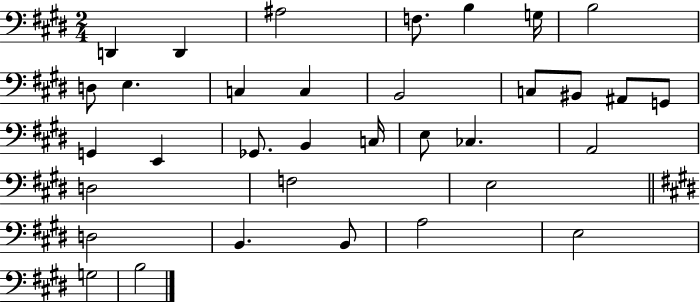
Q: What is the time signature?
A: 2/4